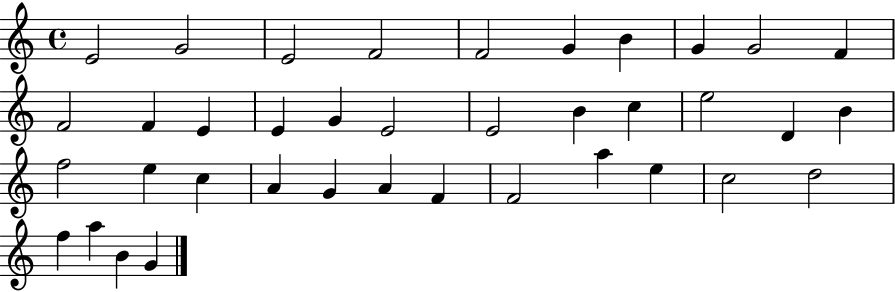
{
  \clef treble
  \time 4/4
  \defaultTimeSignature
  \key c \major
  e'2 g'2 | e'2 f'2 | f'2 g'4 b'4 | g'4 g'2 f'4 | \break f'2 f'4 e'4 | e'4 g'4 e'2 | e'2 b'4 c''4 | e''2 d'4 b'4 | \break f''2 e''4 c''4 | a'4 g'4 a'4 f'4 | f'2 a''4 e''4 | c''2 d''2 | \break f''4 a''4 b'4 g'4 | \bar "|."
}